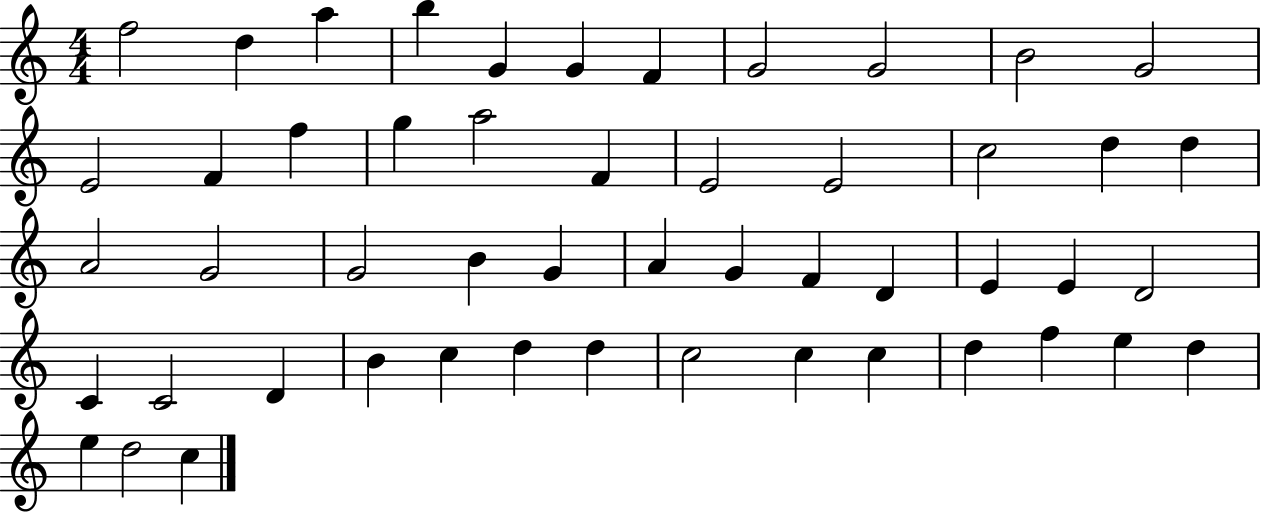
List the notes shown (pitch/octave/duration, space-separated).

F5/h D5/q A5/q B5/q G4/q G4/q F4/q G4/h G4/h B4/h G4/h E4/h F4/q F5/q G5/q A5/h F4/q E4/h E4/h C5/h D5/q D5/q A4/h G4/h G4/h B4/q G4/q A4/q G4/q F4/q D4/q E4/q E4/q D4/h C4/q C4/h D4/q B4/q C5/q D5/q D5/q C5/h C5/q C5/q D5/q F5/q E5/q D5/q E5/q D5/h C5/q